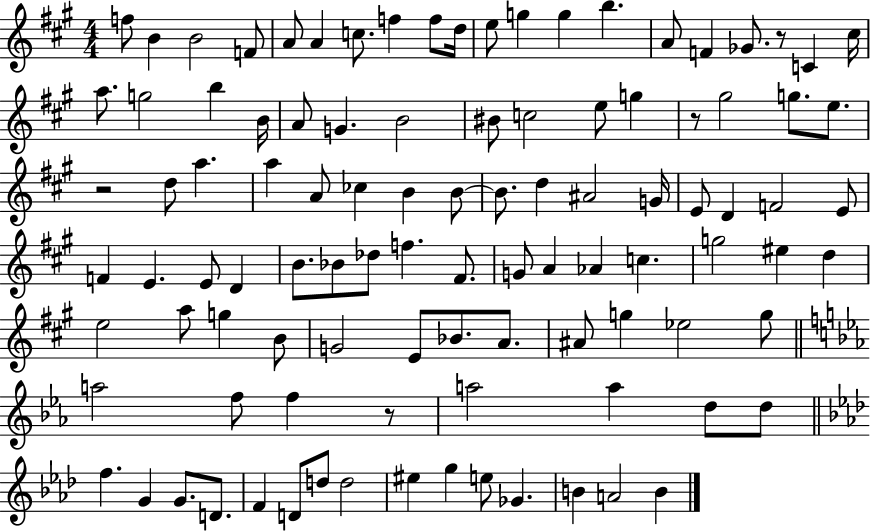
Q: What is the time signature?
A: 4/4